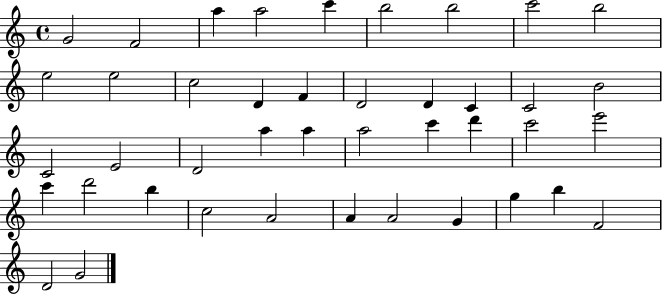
{
  \clef treble
  \time 4/4
  \defaultTimeSignature
  \key c \major
  g'2 f'2 | a''4 a''2 c'''4 | b''2 b''2 | c'''2 b''2 | \break e''2 e''2 | c''2 d'4 f'4 | d'2 d'4 c'4 | c'2 b'2 | \break c'2 e'2 | d'2 a''4 a''4 | a''2 c'''4 d'''4 | c'''2 e'''2 | \break c'''4 d'''2 b''4 | c''2 a'2 | a'4 a'2 g'4 | g''4 b''4 f'2 | \break d'2 g'2 | \bar "|."
}